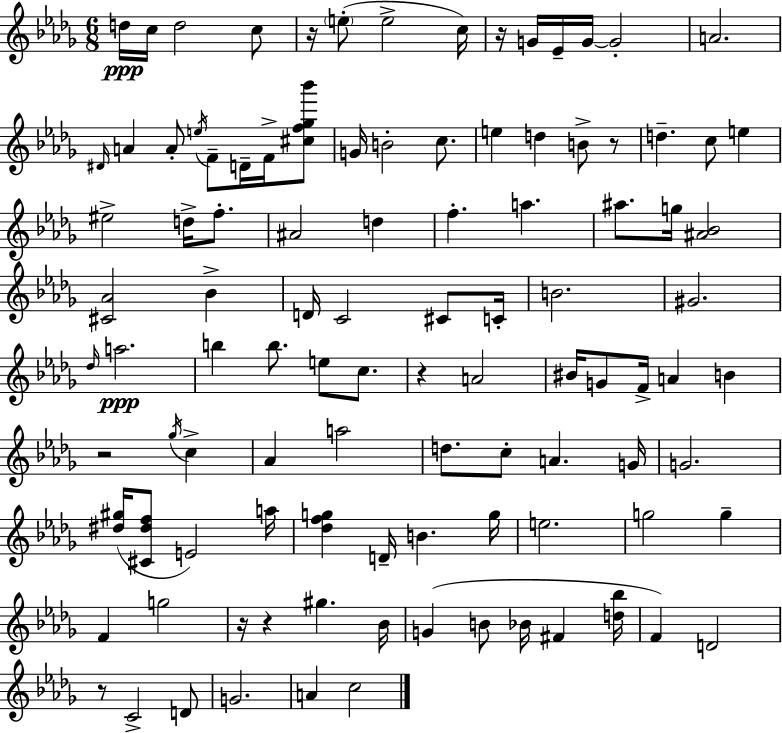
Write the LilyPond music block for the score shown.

{
  \clef treble
  \numericTimeSignature
  \time 6/8
  \key bes \minor
  d''16\ppp c''16 d''2 c''8 | r16 \parenthesize e''8-.( e''2-> c''16) | r16 g'16 ees'16-- g'16~ g'2-. | a'2. | \break \grace { dis'16 } a'4 a'8-. \acciaccatura { e''16 } f'8-- d'16-- f'16-> <cis'' f'' ges'' bes'''>8 | g'16 b'2-. c''8. | e''4 d''4 b'8-> r8 | d''4.-- c''8 e''4 | \break eis''2-> d''16-> f''8.-. | ais'2 d''4 | f''4.-. a''4. | ais''8. g''16 <ais' bes'>2 | \break <cis' aes'>2 bes'4-> | d'16 c'2 cis'8 c'16-. | b'2. | gis'2. | \break \grace { des''16 } a''2.\ppp | b''4 b''8. e''8 c''8. | r4 a'2 | bis'16 g'8 f'16-> a'4 b'4 | \break r2 \acciaccatura { ges''16 } c''4-> | aes'4 a''2 | d''8. c''8-. a'4. g'16 | g'2. | \break <dis'' gis''>16( <cis' dis'' f''>8 e'2) a''16 | <des'' f'' g''>4 d'16-- b'4. g''16 | e''2. | g''2 g''4-- | \break f'4 g''2 | r16 r4 gis''4. bes'16 | g'4( b'8 bes'16 fis'4 <d'' bes''>16 | f'4) d'2 | \break r8 c'2-> d'8 | g'2. | a'4 c''2 | \bar "|."
}